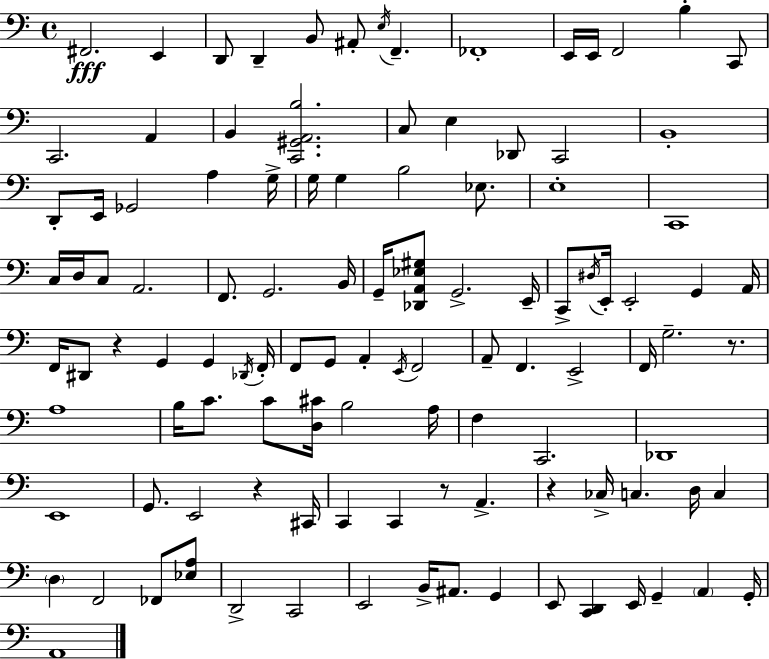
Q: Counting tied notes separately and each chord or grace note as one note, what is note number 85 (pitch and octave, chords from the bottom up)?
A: Cb3